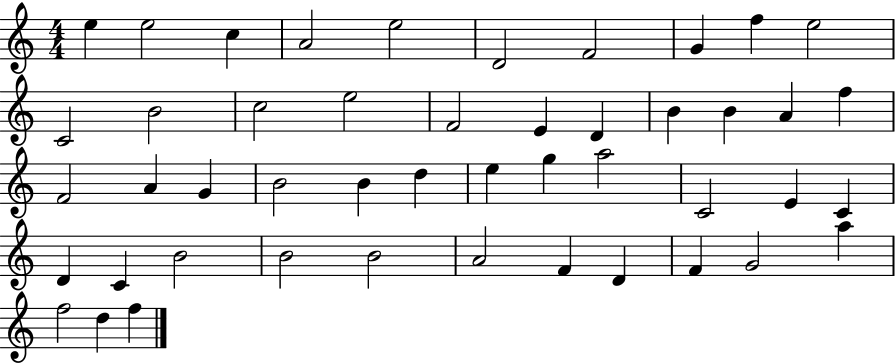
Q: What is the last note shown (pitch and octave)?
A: F5